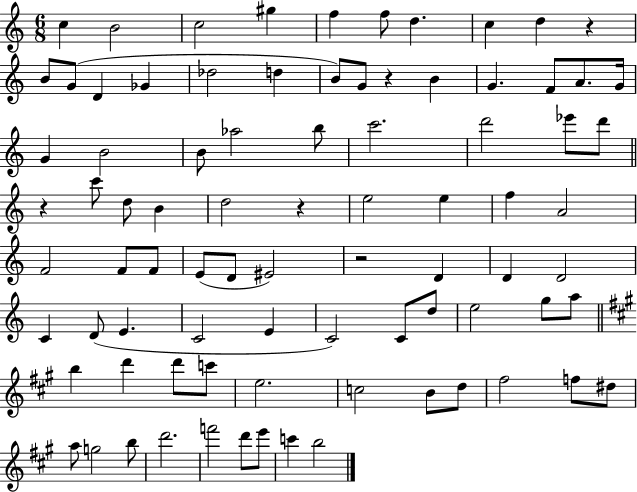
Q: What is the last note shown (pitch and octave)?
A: B5